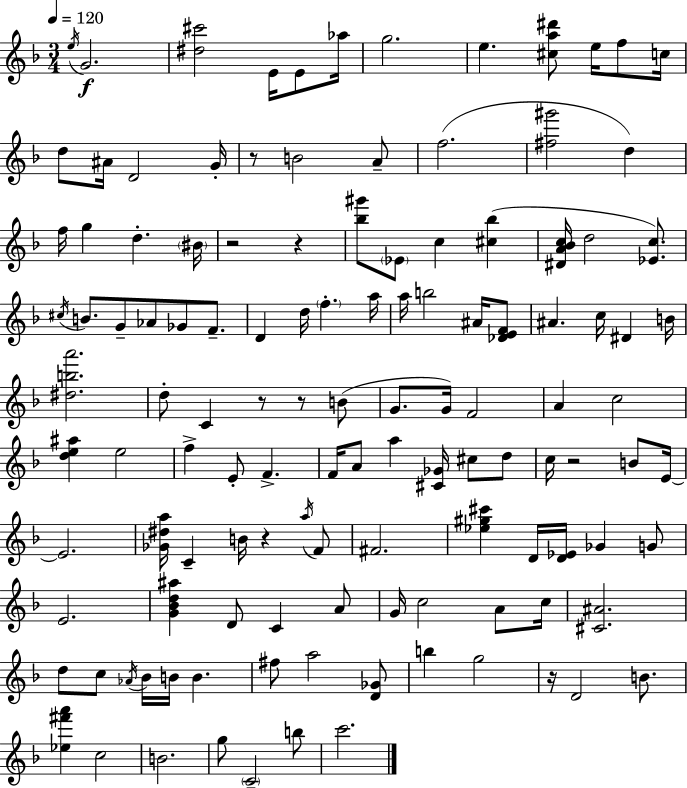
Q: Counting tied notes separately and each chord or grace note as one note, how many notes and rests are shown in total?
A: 123